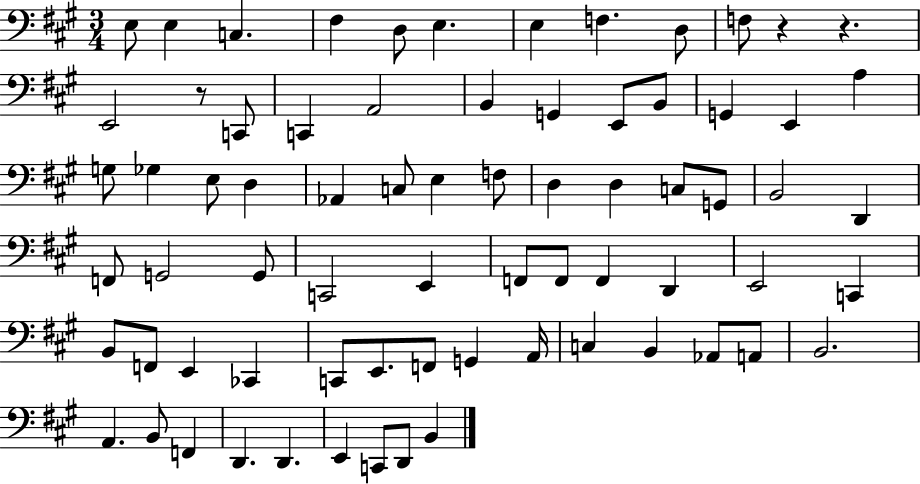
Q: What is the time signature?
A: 3/4